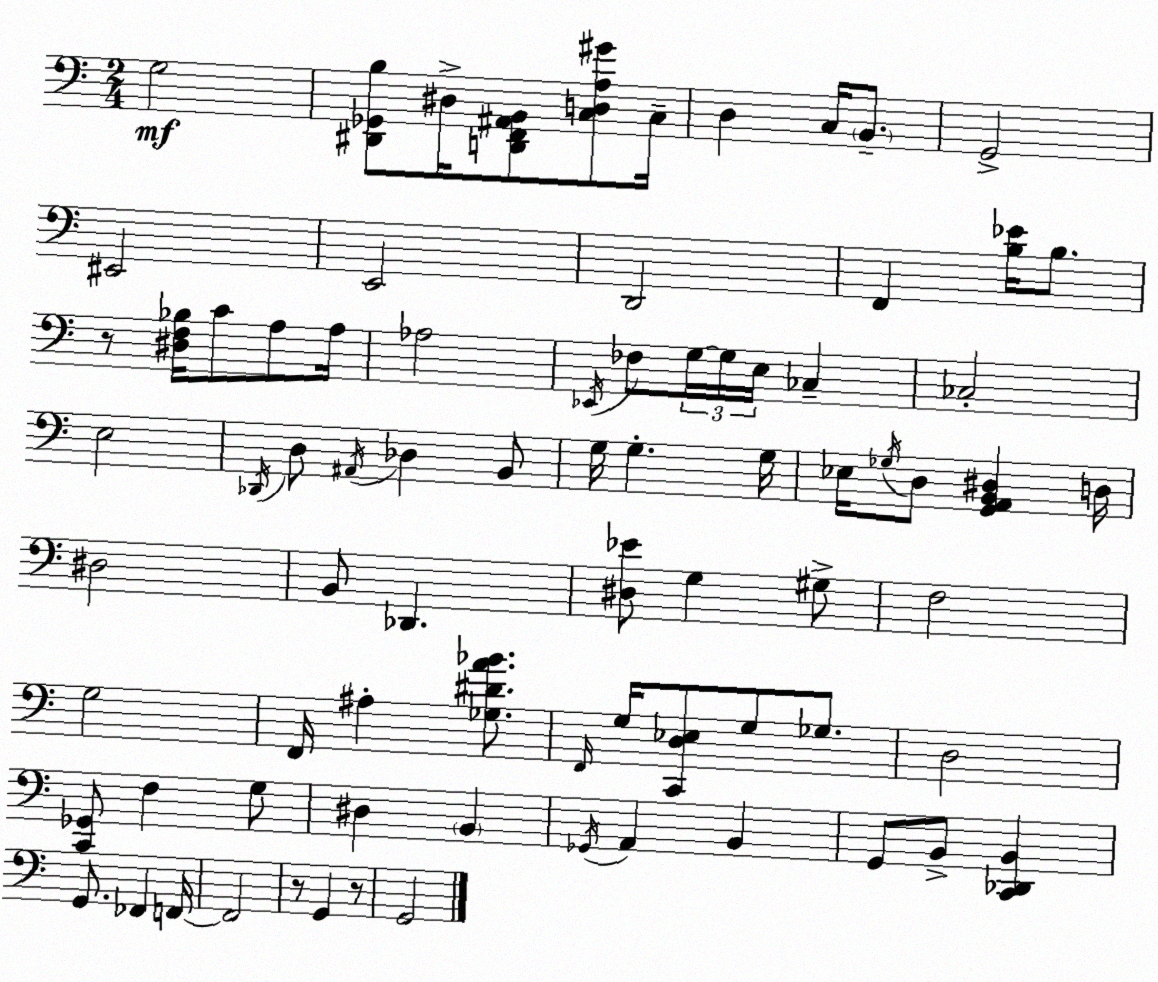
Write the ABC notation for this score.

X:1
T:
M:2/4
L:1/8
K:Am clef=bass
!mf!G,4 | [^D,,_G,,B,] !accent!^D,/2 [=D,,F,,^A,,B,,] [C,=D,=A,^G] !tenuto!C,/2 | D,2 C,/2 !tenuto!B,,3/2 | !accent!G,,4 |
^E,,4 | E,,4 | D,,4 | F,,2 [B,_E]/2 B,3/2 |
z [^D,F,_B,]/2 C A, A,/2 | _A,4 | {/_E,,/2} _F, (3G,/2- G,/2 =E,/2 !tenuto!_C,2 | ._C,4 |
E,4 | {/_D,,/2} =D, {/^A,,/2} _D,2 B,, | G,/2 .G,3 G,/2 | _E,/2 {/_G,/2} D, [=G,,A,,B,,^D,]2 =D,/2 |
^D,4 | B,, _D,,3 | [^D,_E] G,2 !accent!^G, | F,4 |
G,4 | F,,/2 .^A,2 [_G,^D=A_B]3/2 | {F,,/2} G,/2 [C,,D,_E,] G, _G,3/2 | D,4 |
[C,,_G,,] F,2 =G, | ^D,2 B,,2 | {/_G,,/2} A,,2 B,,2 | G,, !accent!B,, [C,,_D,,B,,]2 |
G,,3/2 _F,,2 =F,,/2- | F,,4 | z G,,2 z | G,,4 |]